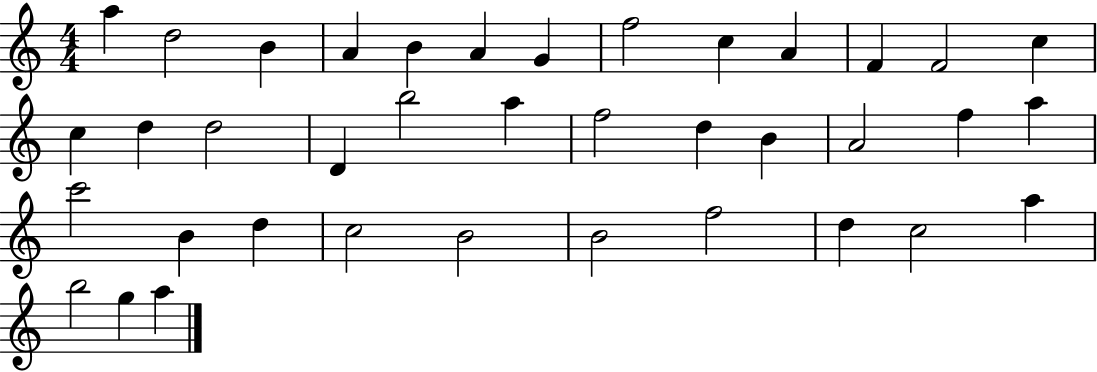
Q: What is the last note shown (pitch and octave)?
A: A5